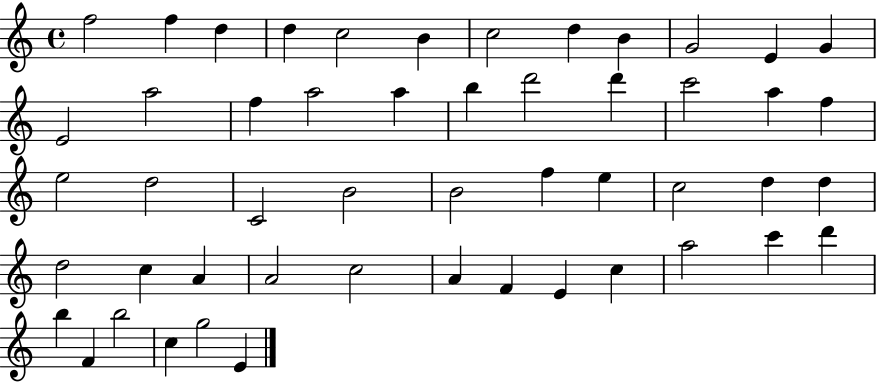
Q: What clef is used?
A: treble